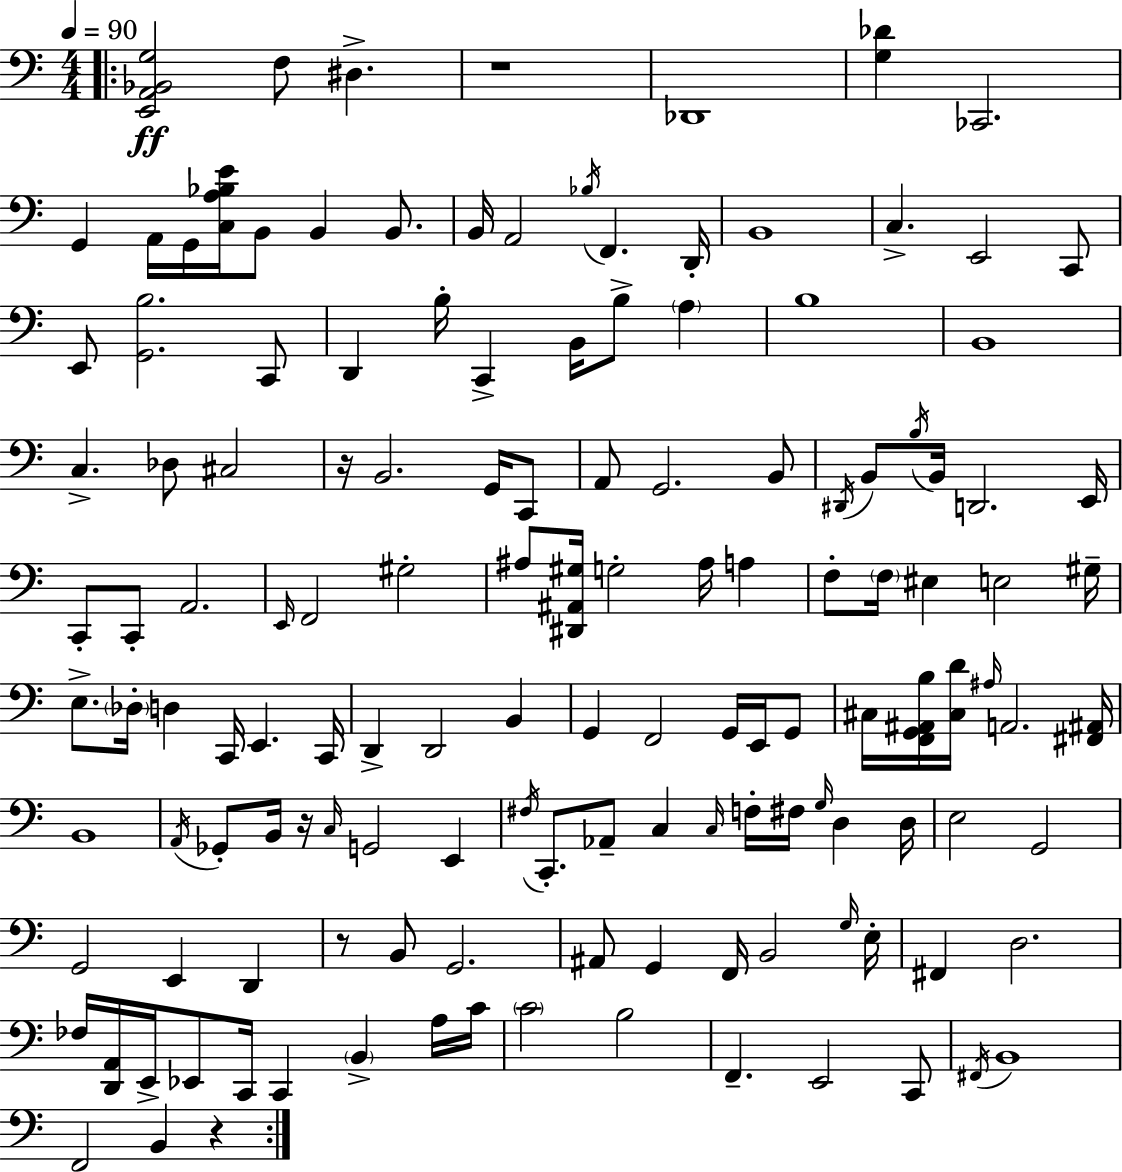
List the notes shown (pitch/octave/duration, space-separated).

[E2,A2,Bb2,G3]/h F3/e D#3/q. R/w Db2/w [G3,Db4]/q Cb2/h. G2/q A2/s G2/s [C3,A3,Bb3,E4]/s B2/e B2/q B2/e. B2/s A2/h {Bb3/s} F2/q. D2/s B2/w C3/q. E2/h C2/e E2/e [G2,B3]/h. C2/e D2/q B3/s C2/q B2/s B3/e A3/q B3/w B2/w C3/q. Db3/e C#3/h R/s B2/h. G2/s C2/e A2/e G2/h. B2/e {D#2/s} B2/e {B3/s} B2/s D2/h. E2/s C2/e C2/e A2/h. {E2/s} F2/h G#3/h A#3/e [D#2,A#2,G#3]/s G3/h A#3/s A3/q F3/e F3/s E#3/q E3/h G#3/s E3/e. Db3/s D3/q C2/s E2/q. C2/s D2/q D2/h B2/q G2/q F2/h G2/s E2/s G2/e C#3/s [F2,G2,A#2,B3]/s [C#3,D4]/s {A#3/s} A2/h. [F#2,A#2]/s B2/w {A2/s} Gb2/e B2/s R/s {C3/s} G2/h E2/q {F#3/s} C2/e. Ab2/e C3/q {C3/s} F3/s F#3/s {G3/s} D3/q D3/s E3/h G2/h G2/h E2/q D2/q R/e B2/e G2/h. A#2/e G2/q F2/s B2/h {G3/s} E3/s F#2/q D3/h. Fb3/s [D2,A2]/s E2/s Eb2/e C2/s C2/q B2/q A3/s C4/s C4/h B3/h F2/q. E2/h C2/e {F#2/s} B2/w F2/h B2/q R/q